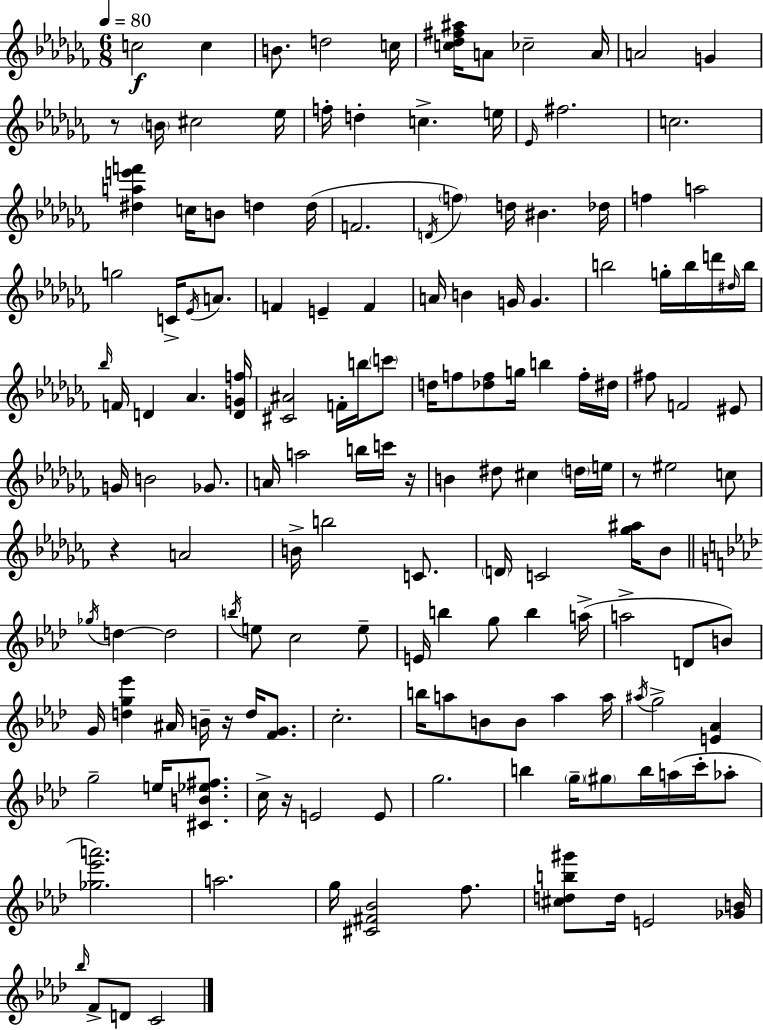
{
  \clef treble
  \numericTimeSignature
  \time 6/8
  \key aes \minor
  \tempo 4 = 80
  c''2\f c''4 | b'8. d''2 c''16 | <c'' des'' fis'' ais''>16 a'8 ces''2-- a'16 | a'2 g'4 | \break r8 \parenthesize b'16 cis''2 ees''16 | f''16-. d''4-. c''4.-> e''16 | \grace { ees'16 } fis''2. | c''2. | \break <dis'' a'' e''' f'''>4 c''16 b'8 d''4 d''16( | f'2. | \acciaccatura { d'16 }) \parenthesize f''4 d''16 bis'4. des''16 | f''4 a''2 | \break g''2 c'16-> \acciaccatura { ees'16 } a'8. | f'4 e'4-- f'4 | a'16 b'4 g'16 g'4. | b''2 g''16-. b''16 d'''16 \grace { dis''16 } b''16 | \break \grace { bes''16 } f'16 d'4 aes'4. <d' g' f''>16 | <cis' ais'>2 f'16-. b''16 \parenthesize c'''8 | d''16 f''8 <des'' f''>8 g''16 b''4 f''16-. dis''16 | fis''8 f'2 eis'8 | \break g'16 b'2 ges'8. | a'16 a''2 b''16 c'''16 r16 | b'4 dis''8 cis''4 \parenthesize d''16 e''16 | r8 eis''2 c''8 | \break r4 a'2 | b'16-> b''2 c'8. | \parenthesize d'16 c'2 <ges'' ais''>16 bes'8 | \bar "||" \break \key f \minor \acciaccatura { ges''16 } d''4~ d''2 | \acciaccatura { b''16 } e''8 c''2 e''8-- | e'16 b''4 g''8 b''4 a''16->( | a''2-> d'8 b'8) | \break g'16 <d'' g'' ees'''>4 ais'16 b'16-- r16 d''16 <f' g'>8. | c''2.-. | b''16 a''8 b'8 b'8 a''4 a''16 | \acciaccatura { ais''16 } g''2-> <e' aes'>4 | \break g''2-- e''16 <cis' b' ees'' fis''>8. | c''16-> r16 e'2 e'8 | g''2. | b''4 \parenthesize g''16-- \parenthesize gis''8 b''16 a''16( c'''16-. aes''8-. | \break <ges'' ees''' a'''>2.) | a''2. | g''16 <cis' fis' bes'>2 f''8. | <cis'' d'' b'' gis'''>8 d''16 e'2 <ges' b'>16 | \break \grace { bes''16 } f'8-> d'8 c'2 | \bar "|."
}